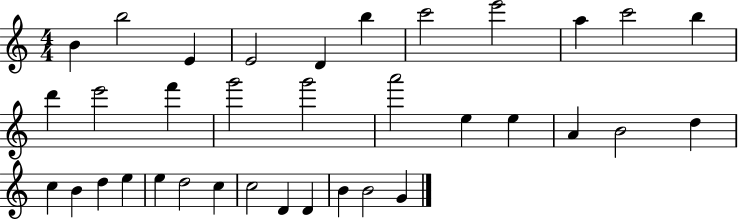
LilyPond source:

{
  \clef treble
  \numericTimeSignature
  \time 4/4
  \key c \major
  b'4 b''2 e'4 | e'2 d'4 b''4 | c'''2 e'''2 | a''4 c'''2 b''4 | \break d'''4 e'''2 f'''4 | g'''2 g'''2 | a'''2 e''4 e''4 | a'4 b'2 d''4 | \break c''4 b'4 d''4 e''4 | e''4 d''2 c''4 | c''2 d'4 d'4 | b'4 b'2 g'4 | \break \bar "|."
}